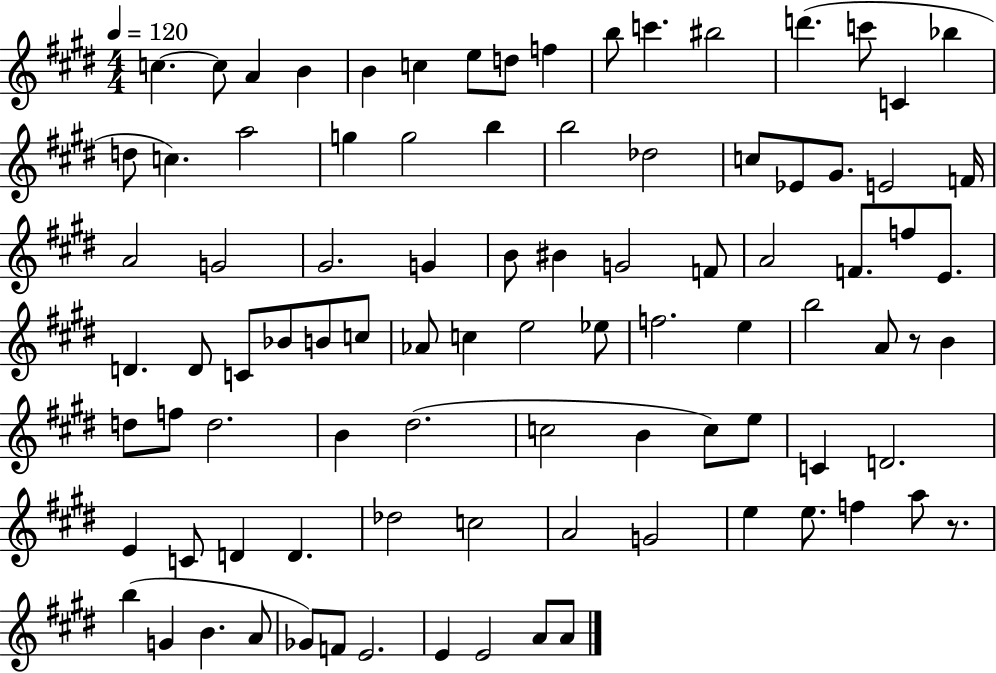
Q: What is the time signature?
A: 4/4